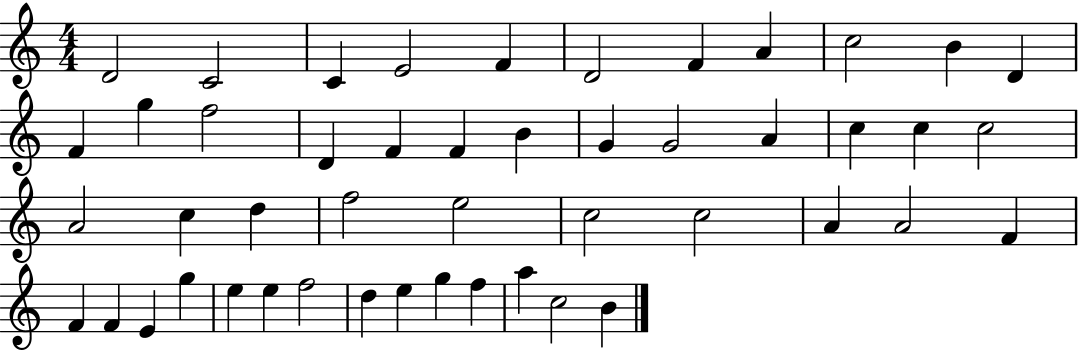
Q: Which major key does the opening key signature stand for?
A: C major